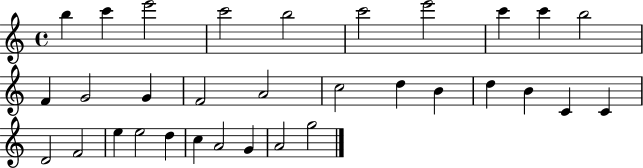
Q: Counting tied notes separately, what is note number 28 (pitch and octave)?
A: C5